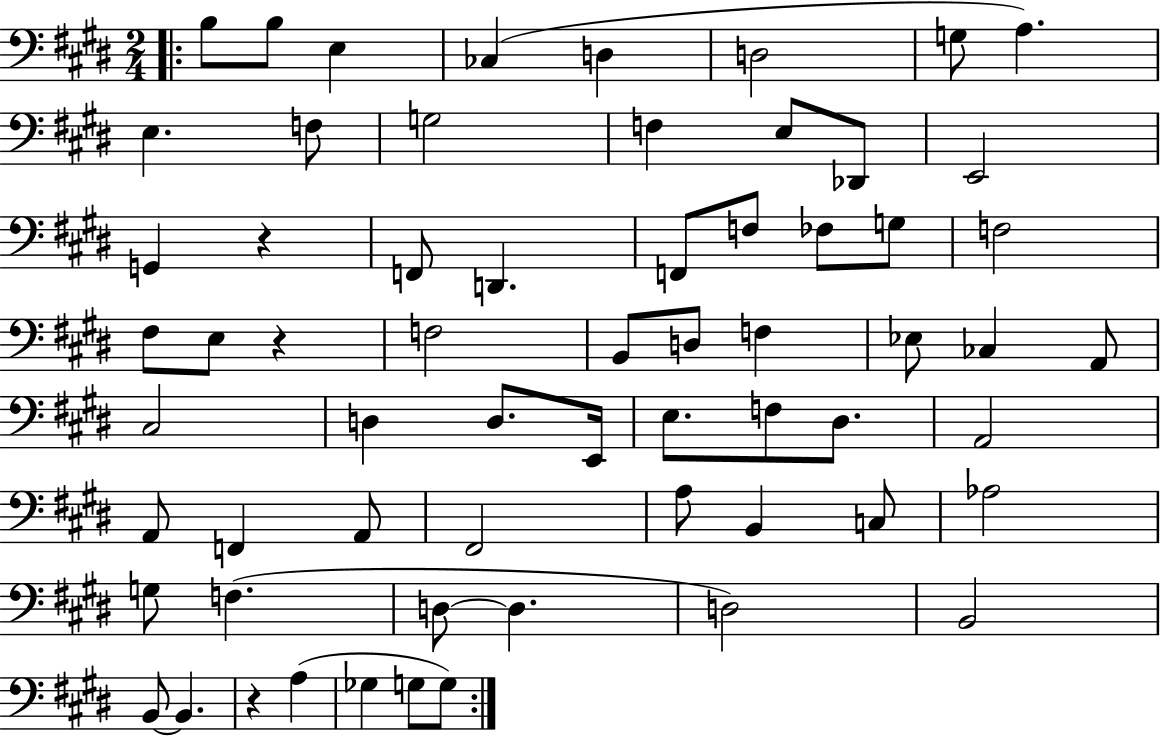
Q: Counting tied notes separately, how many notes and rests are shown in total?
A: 63